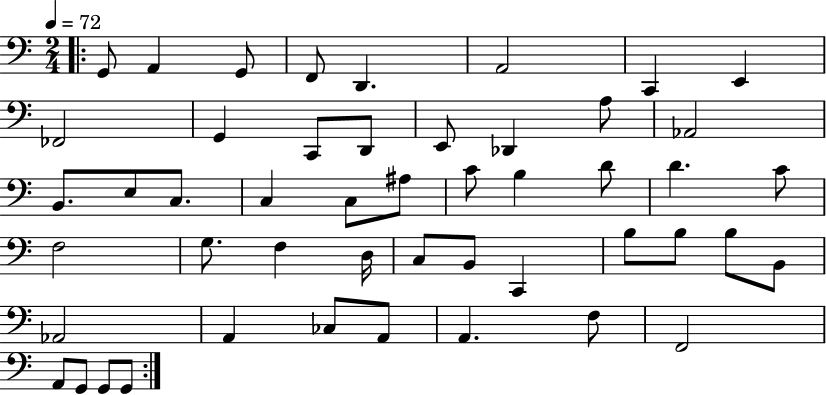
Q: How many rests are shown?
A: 0